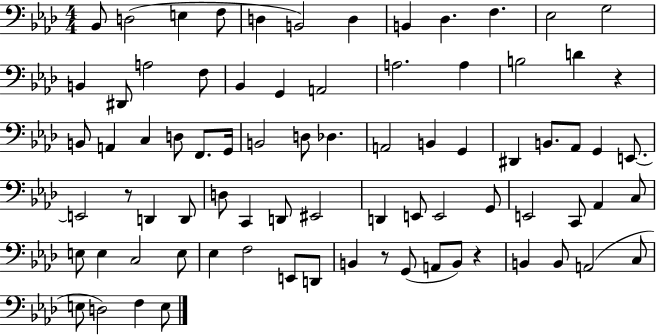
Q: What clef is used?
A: bass